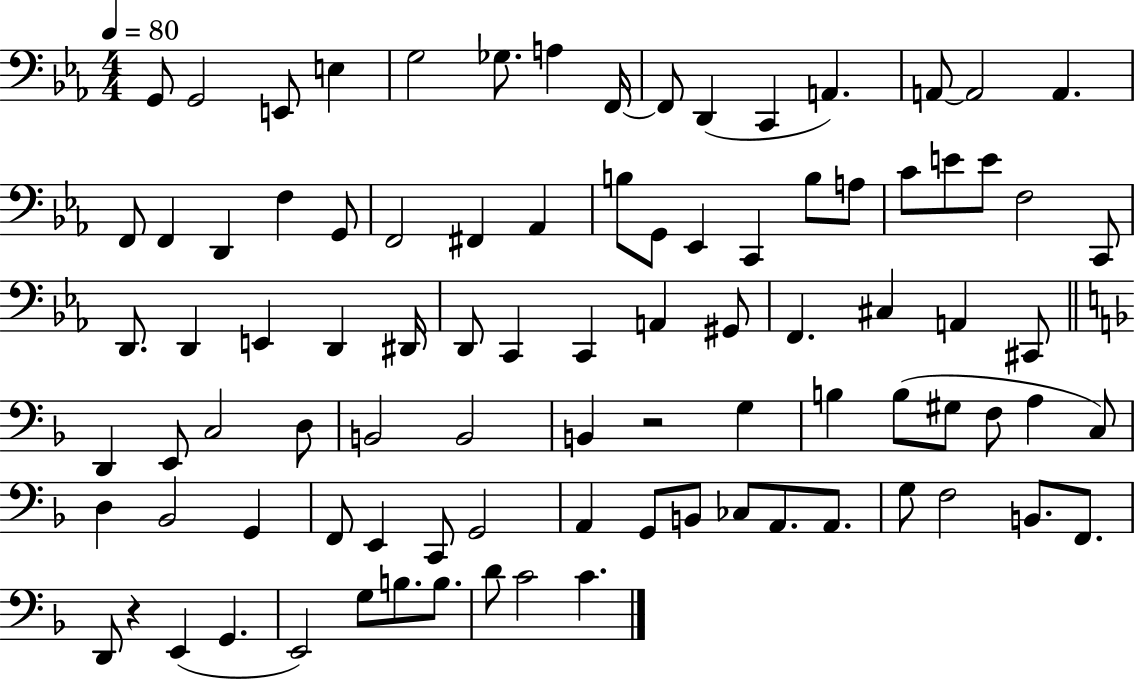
{
  \clef bass
  \numericTimeSignature
  \time 4/4
  \key ees \major
  \tempo 4 = 80
  g,8 g,2 e,8 e4 | g2 ges8. a4 f,16~ | f,8 d,4( c,4 a,4.) | a,8~ a,2 a,4. | \break f,8 f,4 d,4 f4 g,8 | f,2 fis,4 aes,4 | b8 g,8 ees,4 c,4 b8 a8 | c'8 e'8 e'8 f2 c,8 | \break d,8. d,4 e,4 d,4 dis,16 | d,8 c,4 c,4 a,4 gis,8 | f,4. cis4 a,4 cis,8 | \bar "||" \break \key d \minor d,4 e,8 c2 d8 | b,2 b,2 | b,4 r2 g4 | b4 b8( gis8 f8 a4 c8) | \break d4 bes,2 g,4 | f,8 e,4 c,8 g,2 | a,4 g,8 b,8 ces8 a,8. a,8. | g8 f2 b,8. f,8. | \break d,8 r4 e,4( g,4. | e,2) g8 b8. b8. | d'8 c'2 c'4. | \bar "|."
}